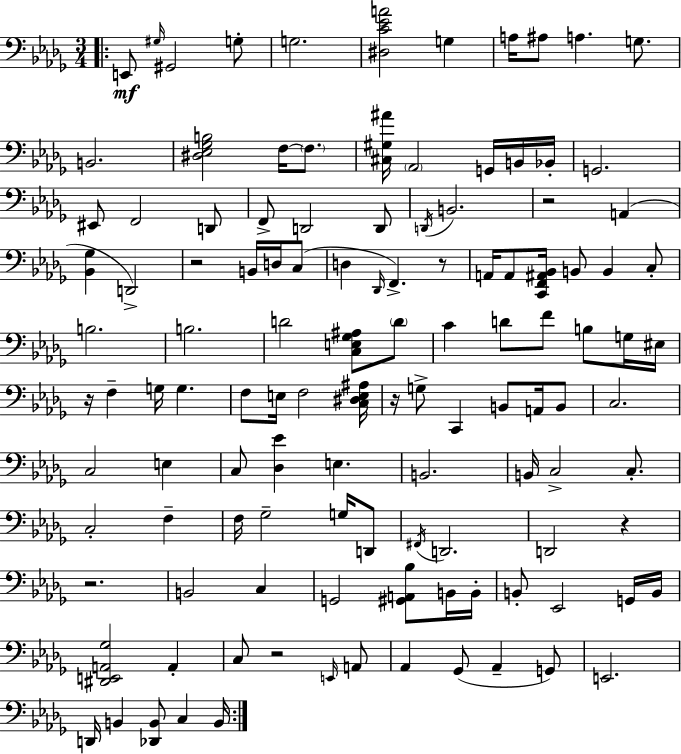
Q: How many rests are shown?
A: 8